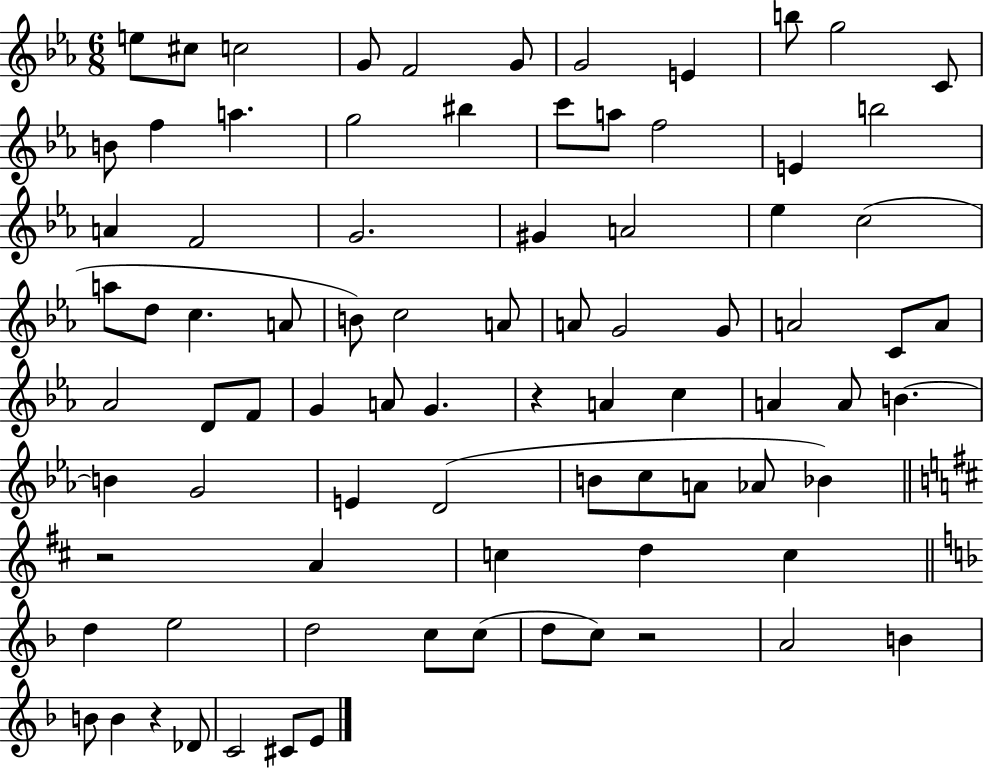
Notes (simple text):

E5/e C#5/e C5/h G4/e F4/h G4/e G4/h E4/q B5/e G5/h C4/e B4/e F5/q A5/q. G5/h B#5/q C6/e A5/e F5/h E4/q B5/h A4/q F4/h G4/h. G#4/q A4/h Eb5/q C5/h A5/e D5/e C5/q. A4/e B4/e C5/h A4/e A4/e G4/h G4/e A4/h C4/e A4/e Ab4/h D4/e F4/e G4/q A4/e G4/q. R/q A4/q C5/q A4/q A4/e B4/q. B4/q G4/h E4/q D4/h B4/e C5/e A4/e Ab4/e Bb4/q R/h A4/q C5/q D5/q C5/q D5/q E5/h D5/h C5/e C5/e D5/e C5/e R/h A4/h B4/q B4/e B4/q R/q Db4/e C4/h C#4/e E4/e